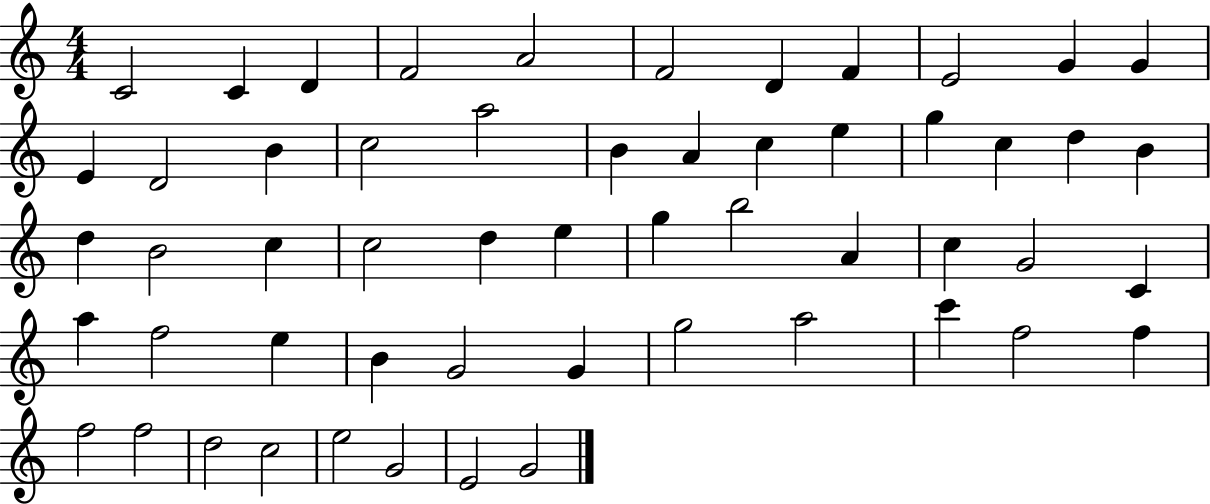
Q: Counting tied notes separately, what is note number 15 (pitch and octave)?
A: C5